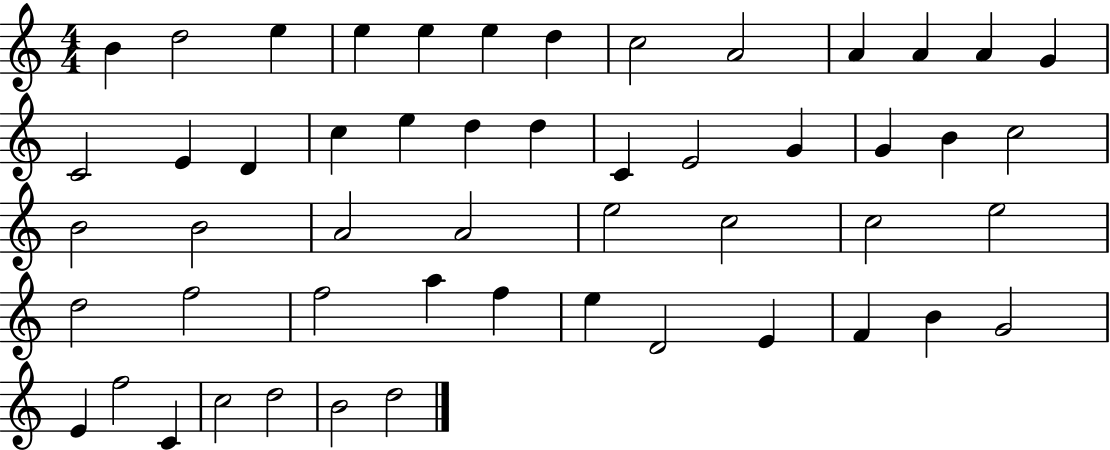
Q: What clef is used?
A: treble